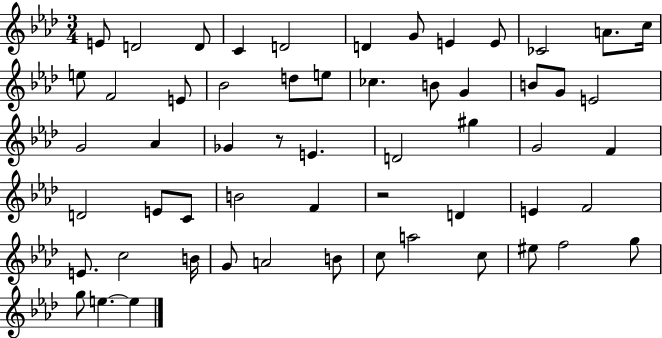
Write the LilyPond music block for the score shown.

{
  \clef treble
  \numericTimeSignature
  \time 3/4
  \key aes \major
  e'8 d'2 d'8 | c'4 d'2 | d'4 g'8 e'4 e'8 | ces'2 a'8. c''16 | \break e''8 f'2 e'8 | bes'2 d''8 e''8 | ces''4. b'8 g'4 | b'8 g'8 e'2 | \break g'2 aes'4 | ges'4 r8 e'4. | d'2 gis''4 | g'2 f'4 | \break d'2 e'8 c'8 | b'2 f'4 | r2 d'4 | e'4 f'2 | \break e'8. c''2 b'16 | g'8 a'2 b'8 | c''8 a''2 c''8 | eis''8 f''2 g''8 | \break g''8 e''4.~ e''4 | \bar "|."
}